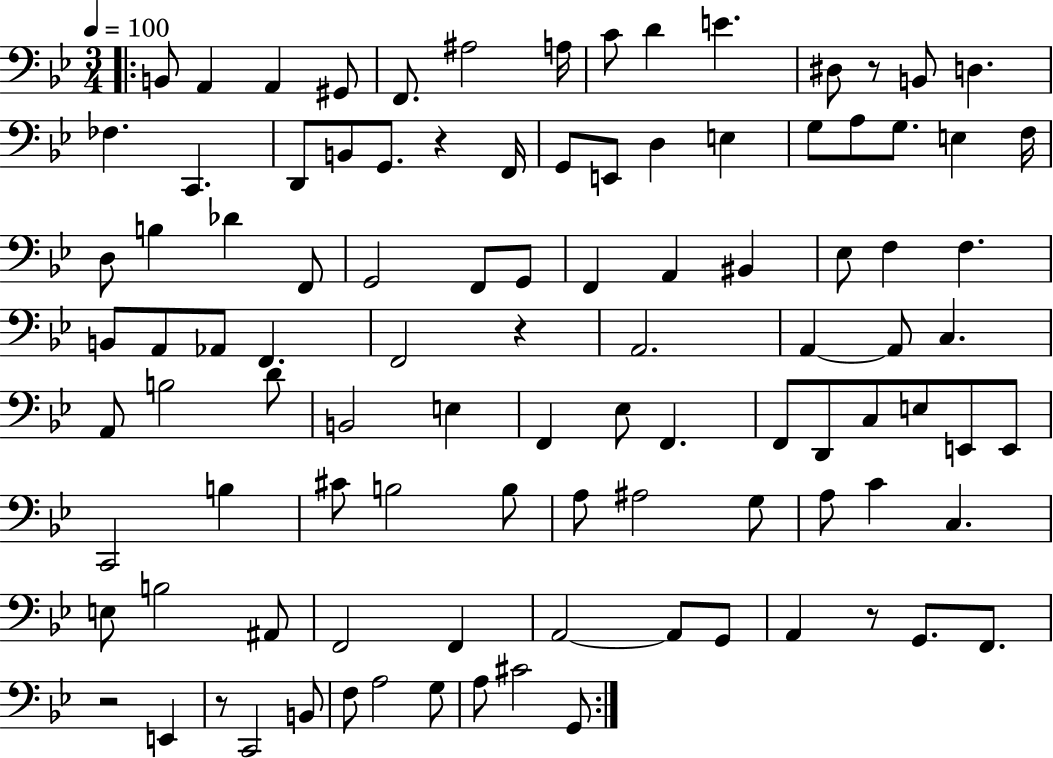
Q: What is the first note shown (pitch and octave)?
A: B2